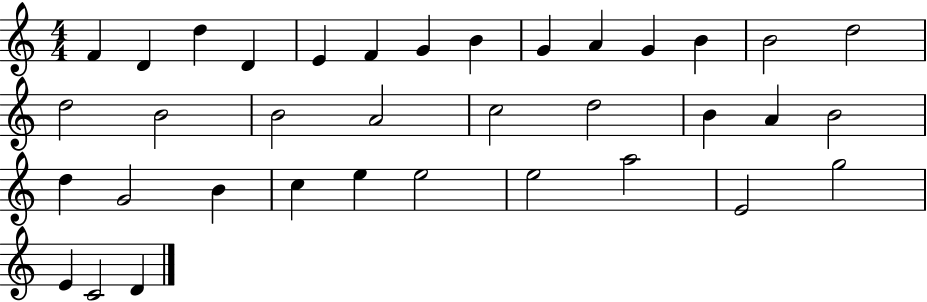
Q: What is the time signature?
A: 4/4